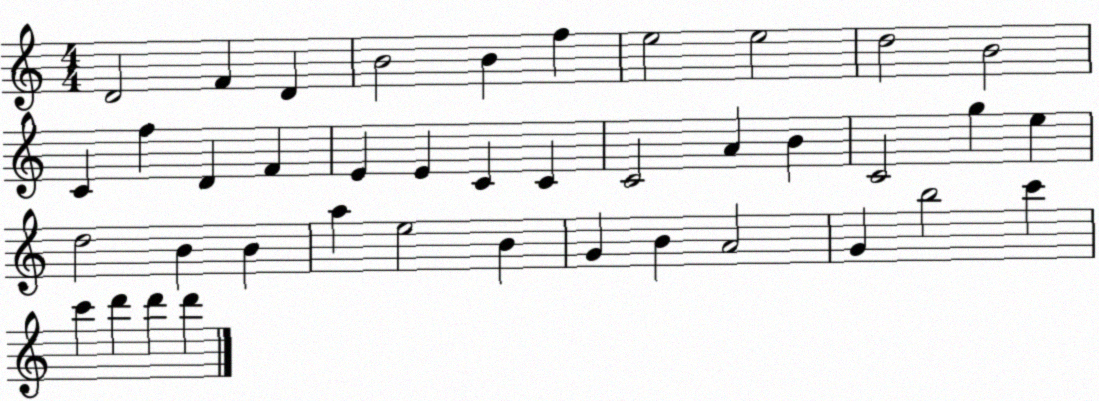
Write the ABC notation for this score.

X:1
T:
M:4/4
L:1/8
K:C
D4 F2 D2 | B4 B2 f2 | e4 e4 | d4 B4 |
C2 f2 D2 F2 | E2 E2 C2 C2 | C4 A2 B2 | C4 g2 e2 |
d4 B2 B2 | a2 e4 B2 | G2 B2 A4 | G2 b4 c'2 |
c'2 d'2 d'2 d'2 |]